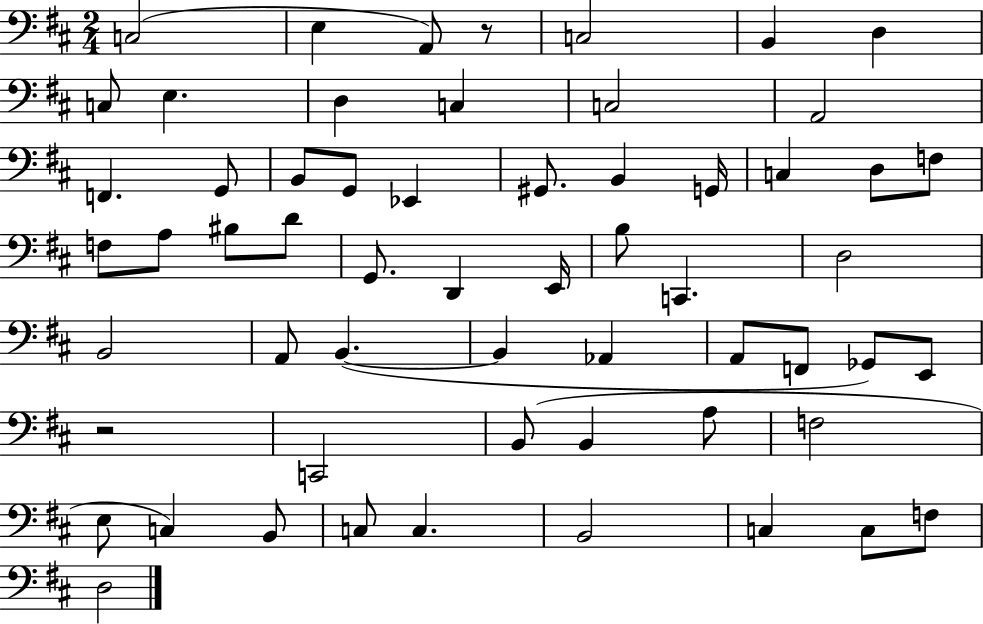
{
  \clef bass
  \numericTimeSignature
  \time 2/4
  \key d \major
  c2( | e4 a,8) r8 | c2 | b,4 d4 | \break c8 e4. | d4 c4 | c2 | a,2 | \break f,4. g,8 | b,8 g,8 ees,4 | gis,8. b,4 g,16 | c4 d8 f8 | \break f8 a8 bis8 d'8 | g,8. d,4 e,16 | b8 c,4. | d2 | \break b,2 | a,8 b,4.~( | b,4 aes,4 | a,8 f,8 ges,8) e,8 | \break r2 | c,2 | b,8( b,4 a8 | f2 | \break e8 c4) b,8 | c8 c4. | b,2 | c4 c8 f8 | \break d2 | \bar "|."
}